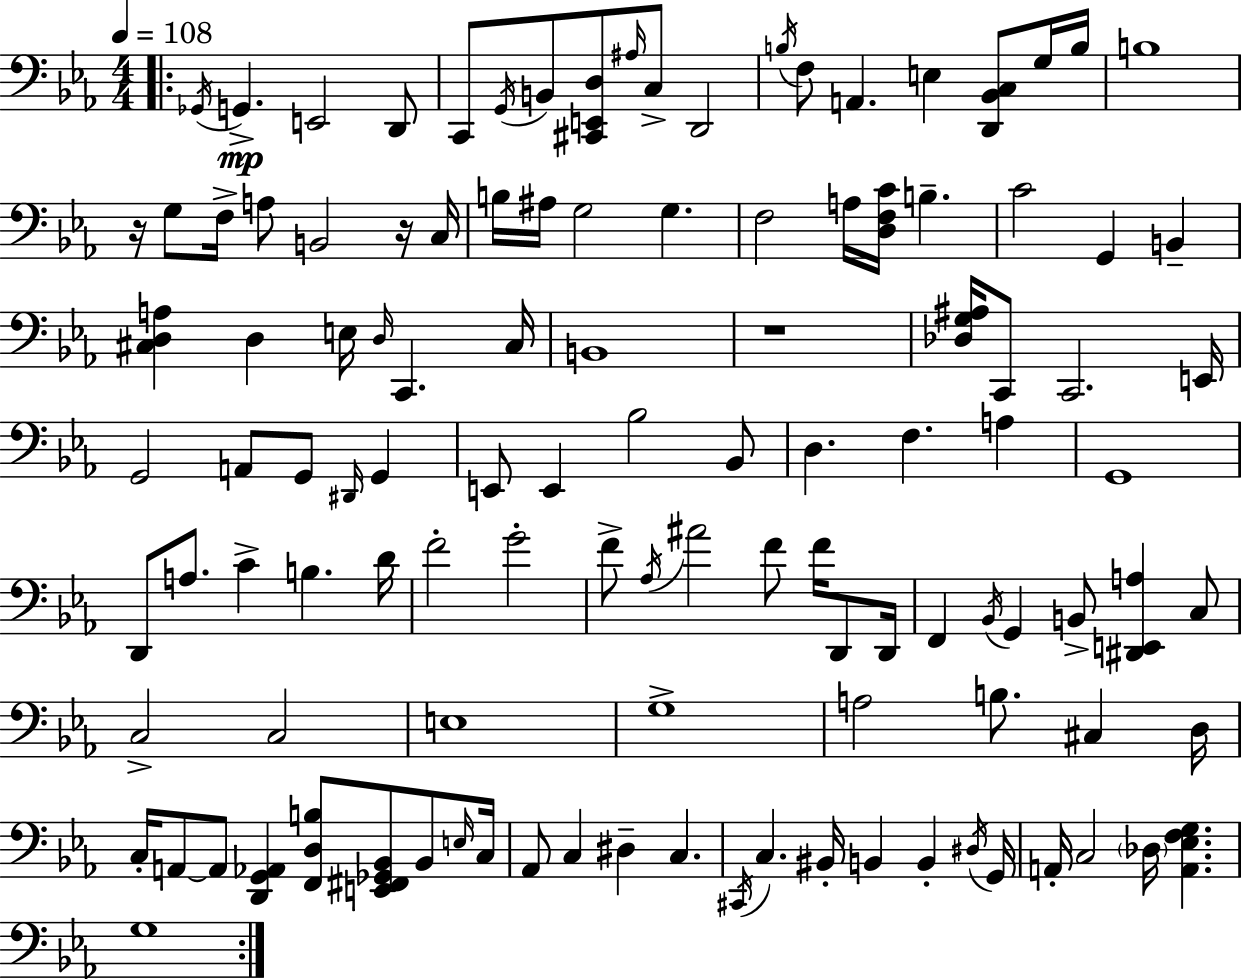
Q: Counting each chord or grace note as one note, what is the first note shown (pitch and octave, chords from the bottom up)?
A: Gb2